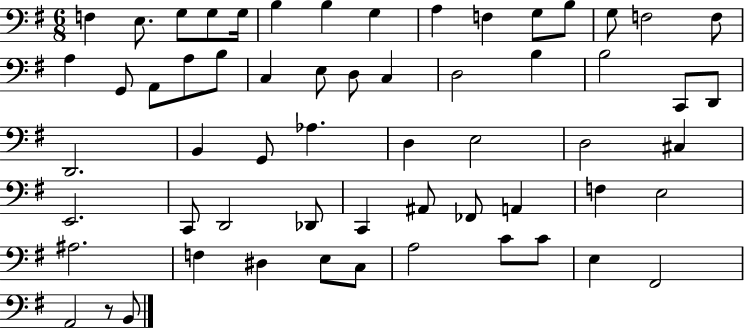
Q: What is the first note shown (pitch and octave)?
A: F3